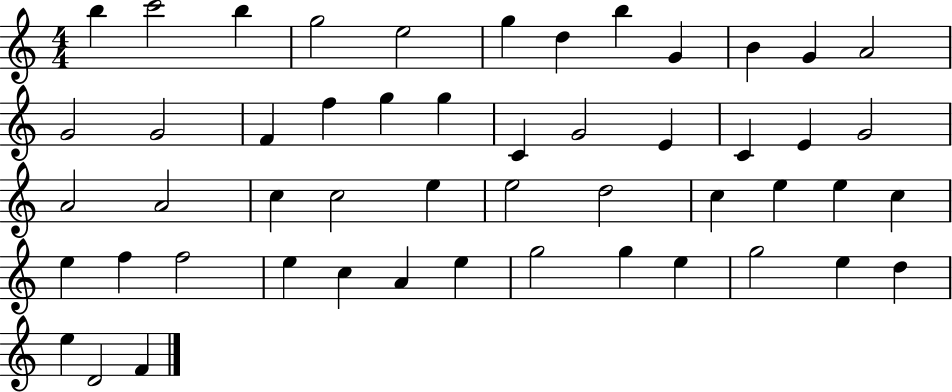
B5/q C6/h B5/q G5/h E5/h G5/q D5/q B5/q G4/q B4/q G4/q A4/h G4/h G4/h F4/q F5/q G5/q G5/q C4/q G4/h E4/q C4/q E4/q G4/h A4/h A4/h C5/q C5/h E5/q E5/h D5/h C5/q E5/q E5/q C5/q E5/q F5/q F5/h E5/q C5/q A4/q E5/q G5/h G5/q E5/q G5/h E5/q D5/q E5/q D4/h F4/q